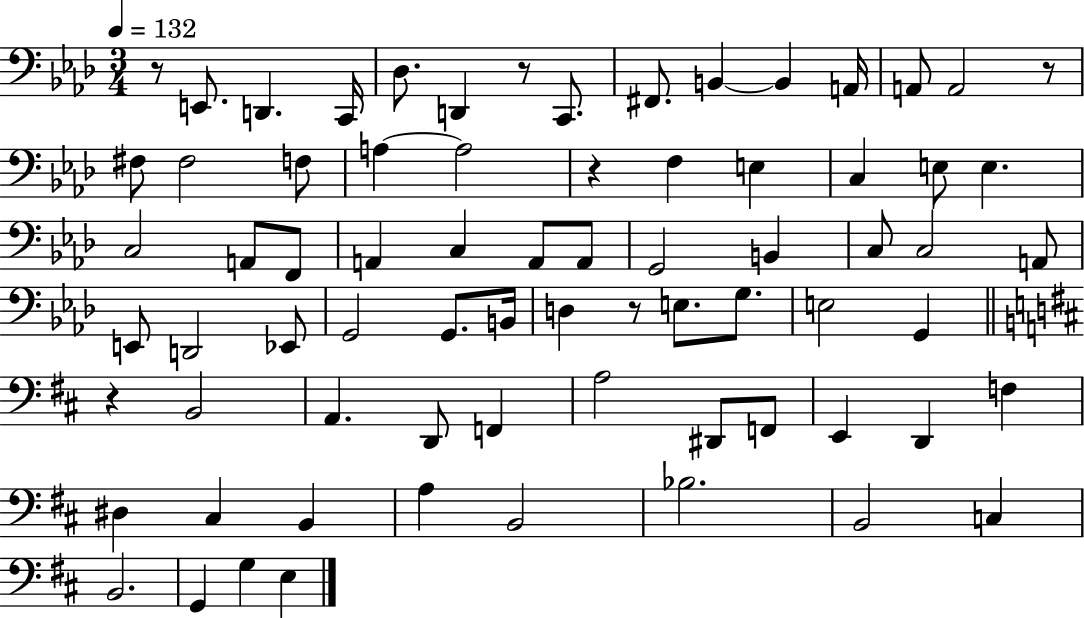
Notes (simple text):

R/e E2/e. D2/q. C2/s Db3/e. D2/q R/e C2/e. F#2/e. B2/q B2/q A2/s A2/e A2/h R/e F#3/e F#3/h F3/e A3/q A3/h R/q F3/q E3/q C3/q E3/e E3/q. C3/h A2/e F2/e A2/q C3/q A2/e A2/e G2/h B2/q C3/e C3/h A2/e E2/e D2/h Eb2/e G2/h G2/e. B2/s D3/q R/e E3/e. G3/e. E3/h G2/q R/q B2/h A2/q. D2/e F2/q A3/h D#2/e F2/e E2/q D2/q F3/q D#3/q C#3/q B2/q A3/q B2/h Bb3/h. B2/h C3/q B2/h. G2/q G3/q E3/q